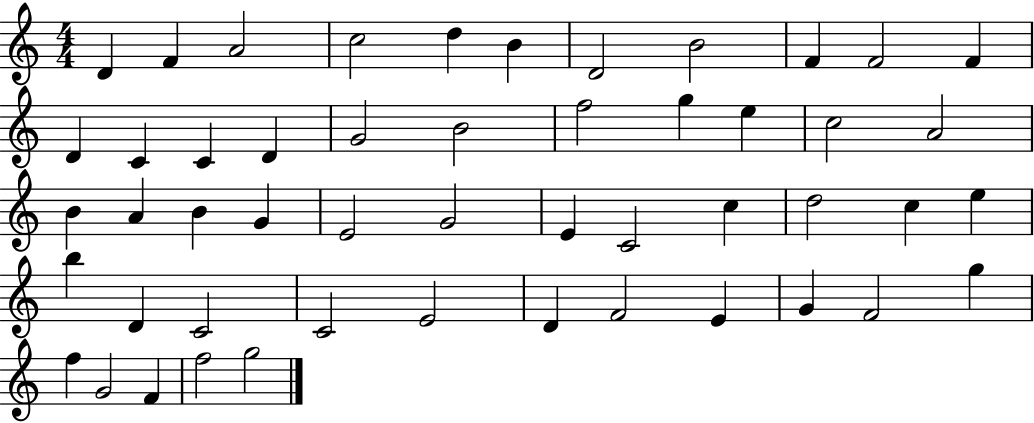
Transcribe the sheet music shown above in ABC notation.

X:1
T:
M:4/4
L:1/8
K:C
D2 F2 A4 | c4 d2 B2 | D4 B4 | F2 F4 F2 |
D2 C2 C2 D2 | G4 B4 | f4 g2 e2 | c4 A4 |
B2 A2 B2 G2 | E4 G4 | E2 C4 c2 | d4 c2 e2 |
b2 D2 C4 | C4 E4 | D2 F4 E2 | G2 F4 g2 |
f2 G4 F2 | f4 g4 |]